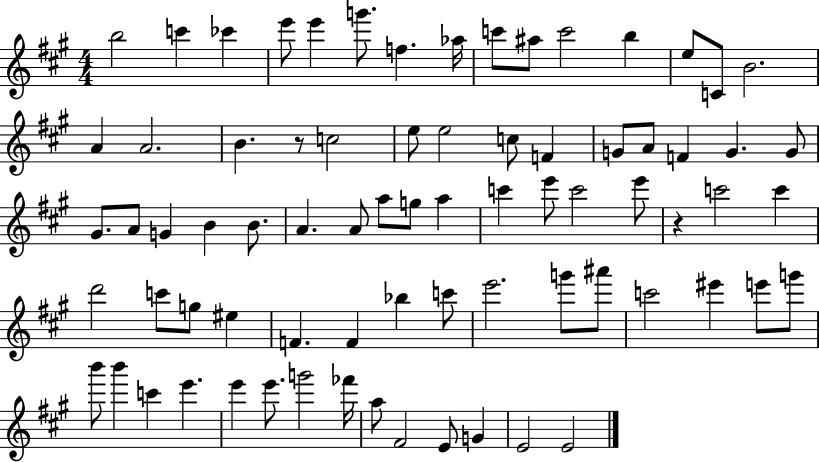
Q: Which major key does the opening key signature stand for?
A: A major